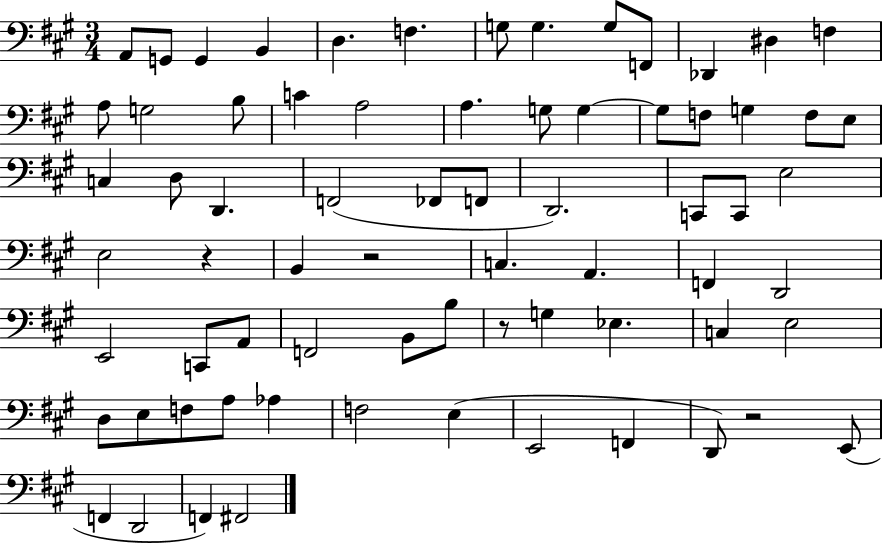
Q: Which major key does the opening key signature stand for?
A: A major